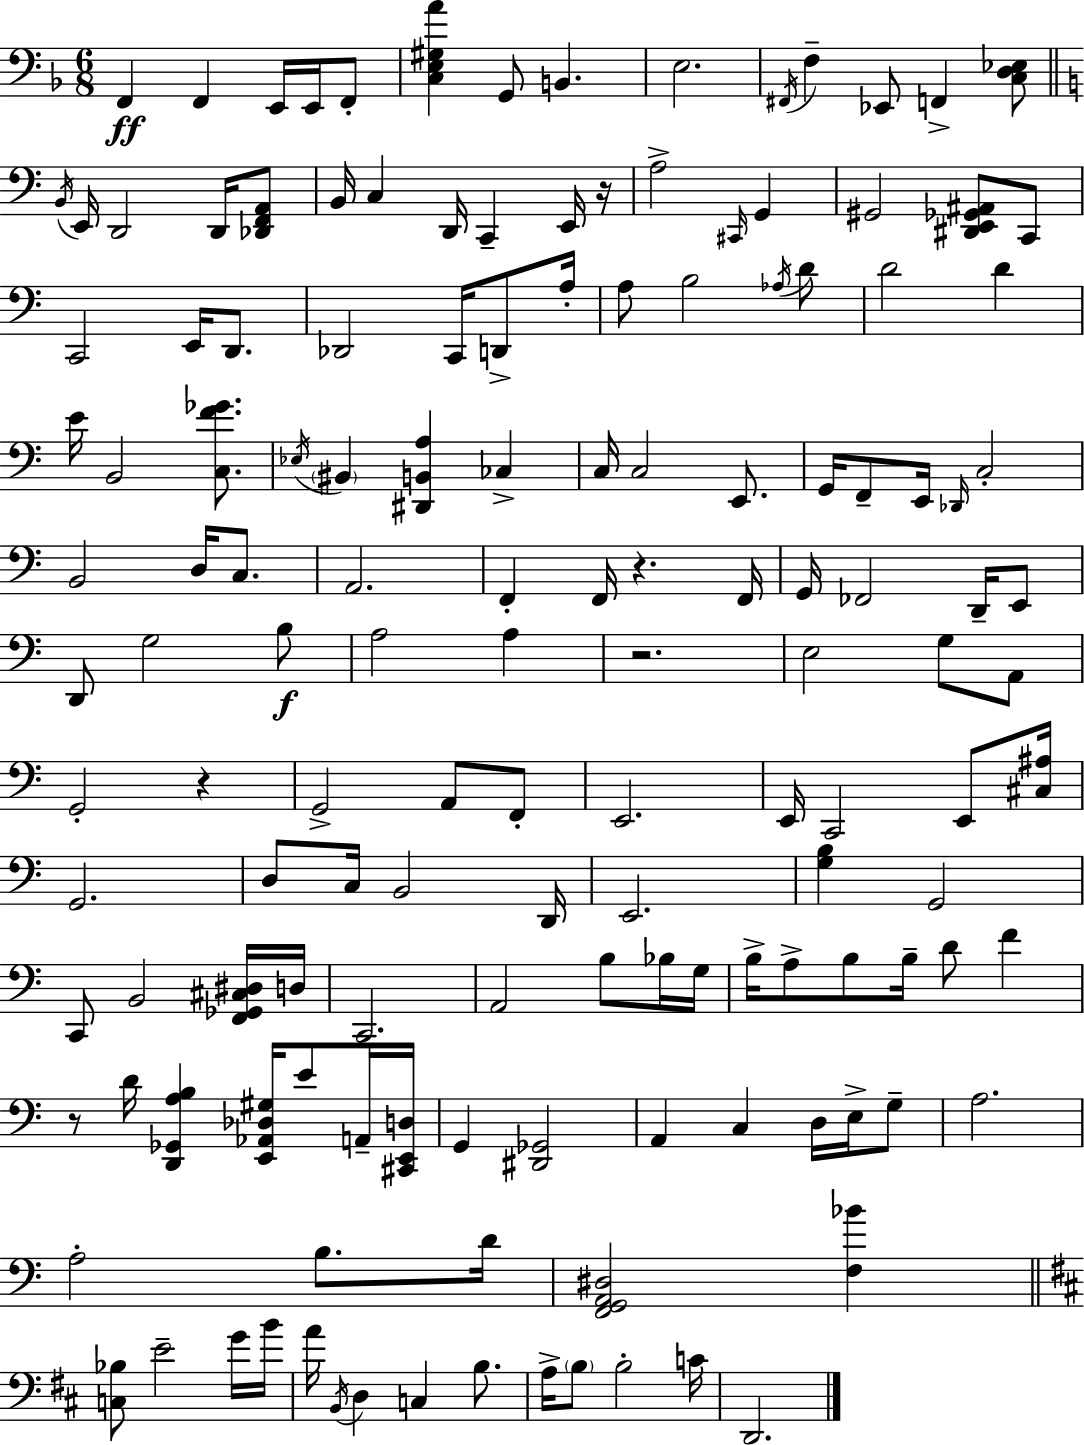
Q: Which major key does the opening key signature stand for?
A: F major